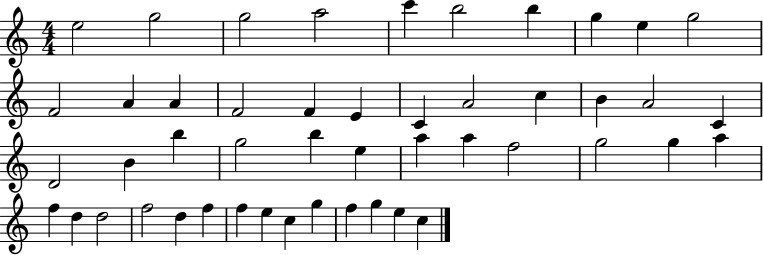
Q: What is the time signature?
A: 4/4